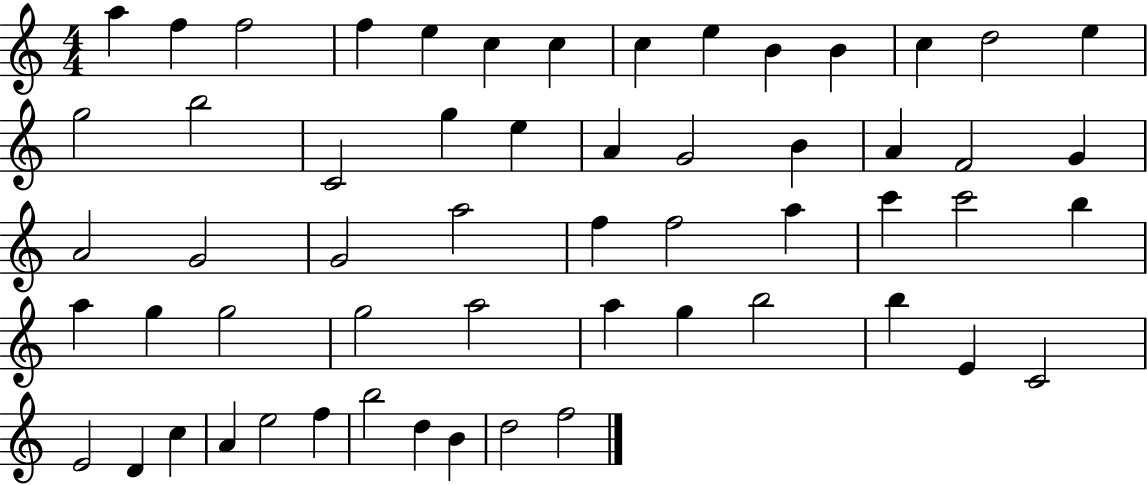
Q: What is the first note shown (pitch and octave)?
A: A5